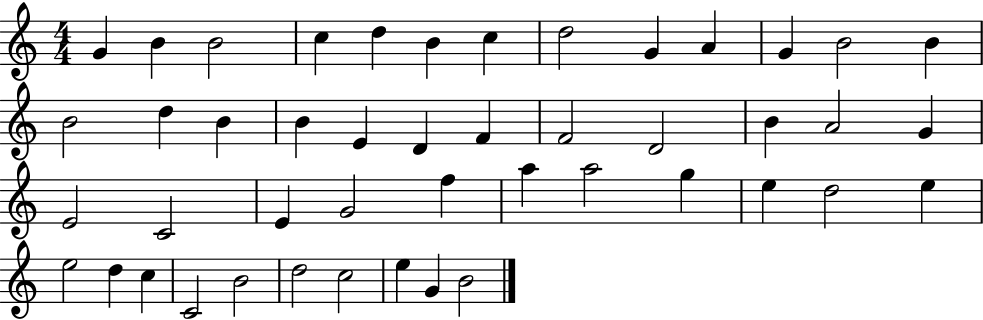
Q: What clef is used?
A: treble